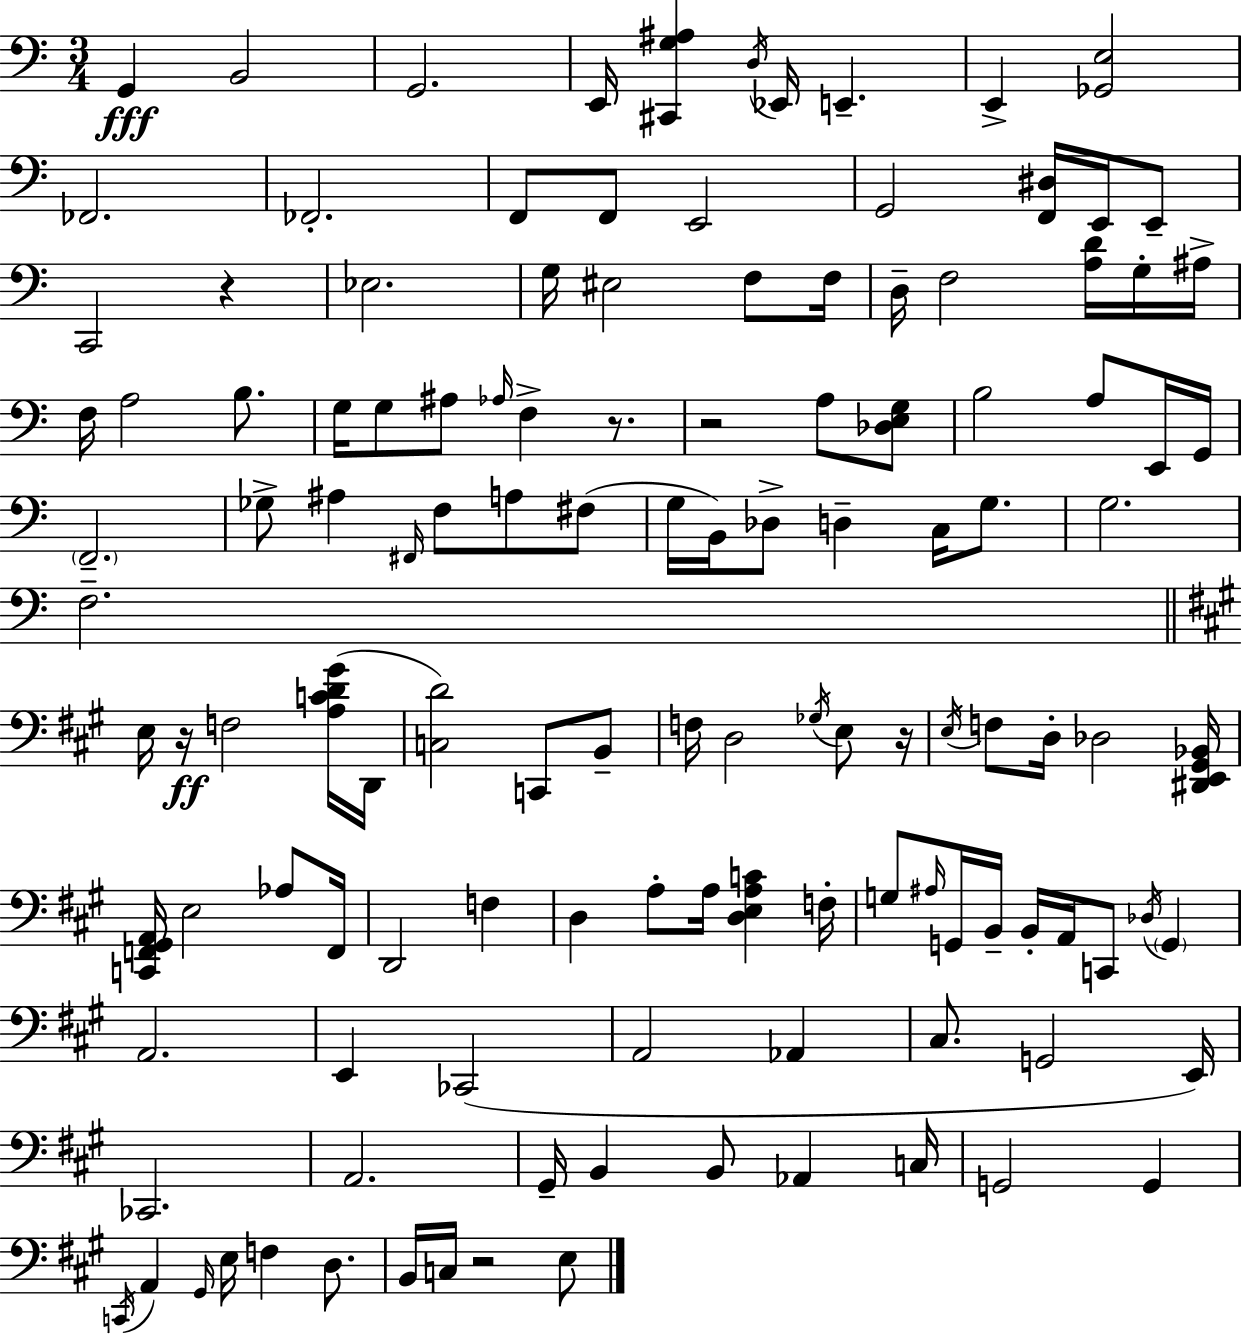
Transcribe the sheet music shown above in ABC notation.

X:1
T:
M:3/4
L:1/8
K:Am clef=bass
!fff!G,,2 B,,4 | G,,6 | E,,/2 [^C,,G,^A,]2 {/D,/2} _E,,/2 !tenuto!=E,,3 | !accent!E,,2 [_G,,E,]4 |
_F,,6 | ._F,,6 | F,, F,, E,,4 | G,,4 [F,,^D,]/2 E,,/2 !tenuto!E,, |
C,,4 z2 | _E,6 | G,/2 ^E,4 F, F,/2 | !tenuto!D,/2 F,4 [A,D]/2 .G,/2 !accent!^A,/2 |
F,/2 A,4 B,3/2 | G,/2 G, ^A, {_A,/2} !accent!F,2 z3/2 | z4 A, [_D,E,G,] | B,4 A, E,,/2 G,,/2 |
!tenuto!F,,6 | !accent!_G, ^A,2 {^F,,/2} =F, =A, (^F, | G,/2 B,,/2) !accent!_D, !tenuto!=D,2 C,/2 G,3/2 | G,6 |
!tenuto!F,6 ||
K:A clef=bass
E,/2 !ff!z/2 =F,4 ([A,=CDG]/2 D,,/2 | [=C,D]4) =C,, !tenuto!B,, | =F,/2 D,4 {/_G,/2} E, z/2 | {/E,/2} =F, .D,/2 _D,4 [^D,,E,,G,,_B,,]/2 |
[=C,,=F,,G,,A,,]/2 E,4 _A, =F,,/2 | D,,4 =F,2 | D,2 .A, A,/2 [D,E,A,=C]2 .=F,/2 | =G, {^A,/2} =G,,/2 !tenuto!B,,/2 .B,,/2 =A,,/2 =C,, {/_D,/2} =G,,2 |
A,,6 | E,,2 (_C,,4 | A,,4 _A,,2 | C,3/2 =G,,4 E,,/2) |
_C,,6 | A,,6 | !tenuto!G,,/2 B,,2 B,, _A,,2 =C,/2 | =G,,4 =G,,2 |
{/=C,,/2} A,,2 {G,,/2} E,/2 =F,2 D,3/2 | B,,/2 =C,/2 z4 E, |]